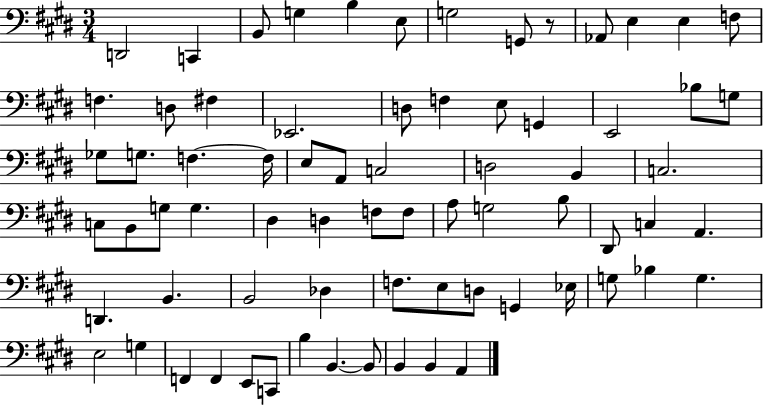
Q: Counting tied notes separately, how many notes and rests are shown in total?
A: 72